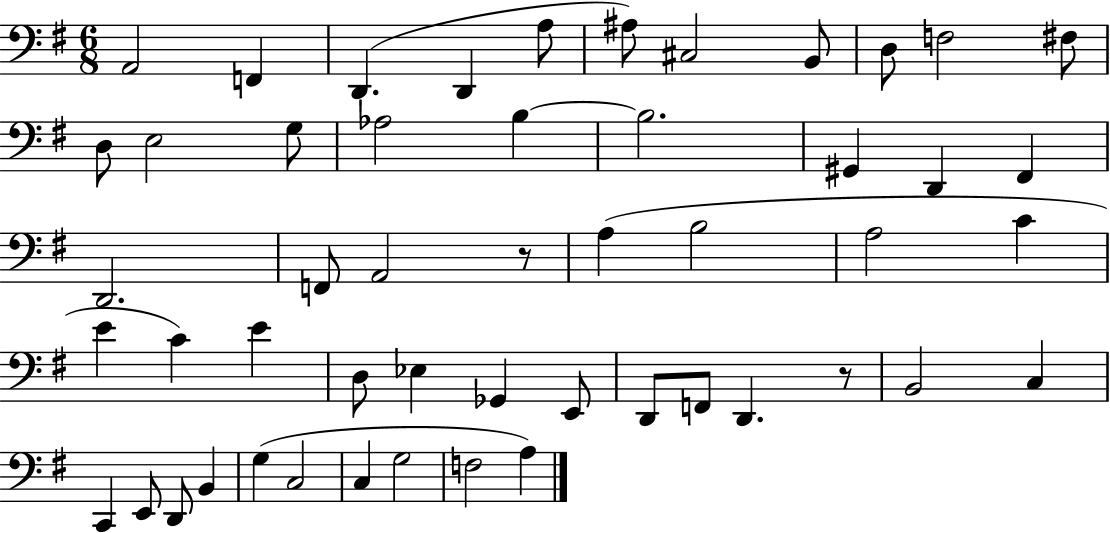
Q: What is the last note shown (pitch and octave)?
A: A3